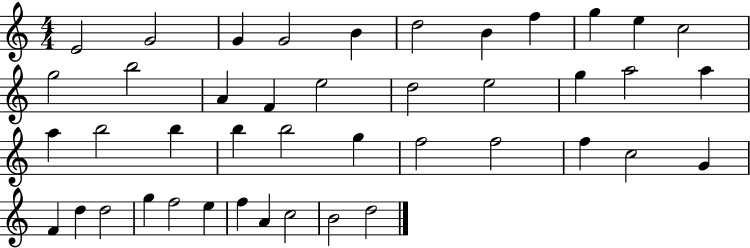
{
  \clef treble
  \numericTimeSignature
  \time 4/4
  \key c \major
  e'2 g'2 | g'4 g'2 b'4 | d''2 b'4 f''4 | g''4 e''4 c''2 | \break g''2 b''2 | a'4 f'4 e''2 | d''2 e''2 | g''4 a''2 a''4 | \break a''4 b''2 b''4 | b''4 b''2 g''4 | f''2 f''2 | f''4 c''2 g'4 | \break f'4 d''4 d''2 | g''4 f''2 e''4 | f''4 a'4 c''2 | b'2 d''2 | \break \bar "|."
}